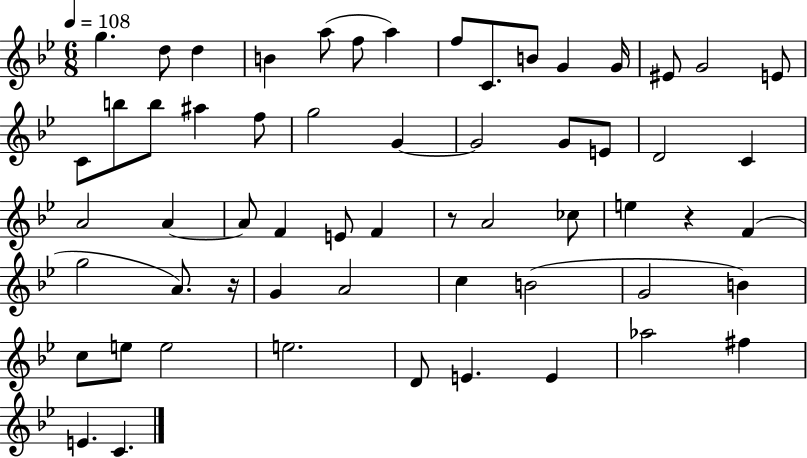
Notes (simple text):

G5/q. D5/e D5/q B4/q A5/e F5/e A5/q F5/e C4/e. B4/e G4/q G4/s E#4/e G4/h E4/e C4/e B5/e B5/e A#5/q F5/e G5/h G4/q G4/h G4/e E4/e D4/h C4/q A4/h A4/q A4/e F4/q E4/e F4/q R/e A4/h Cb5/e E5/q R/q F4/q G5/h A4/e. R/s G4/q A4/h C5/q B4/h G4/h B4/q C5/e E5/e E5/h E5/h. D4/e E4/q. E4/q Ab5/h F#5/q E4/q. C4/q.